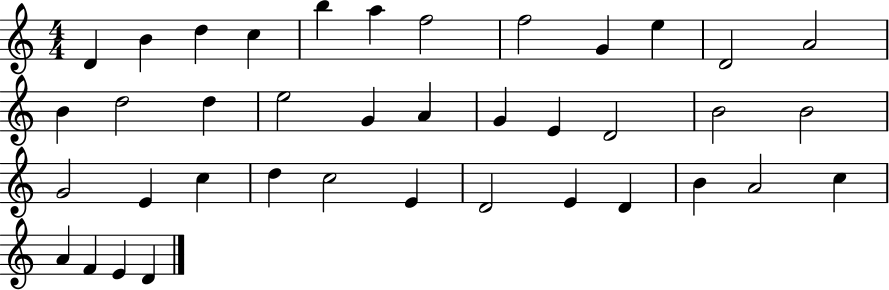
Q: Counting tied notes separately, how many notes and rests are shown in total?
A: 39